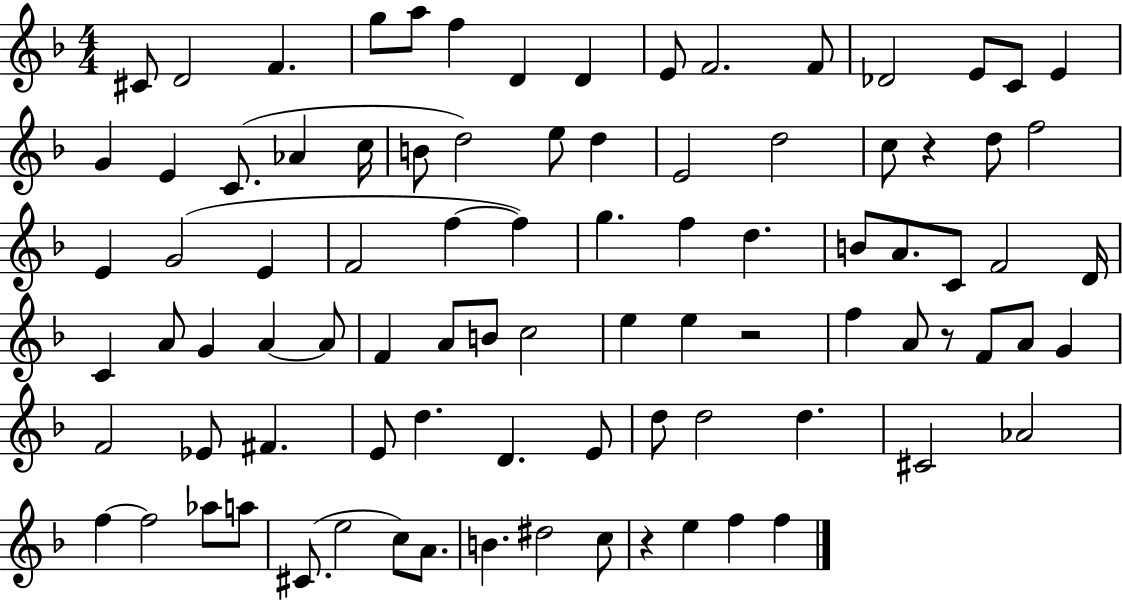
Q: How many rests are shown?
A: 4